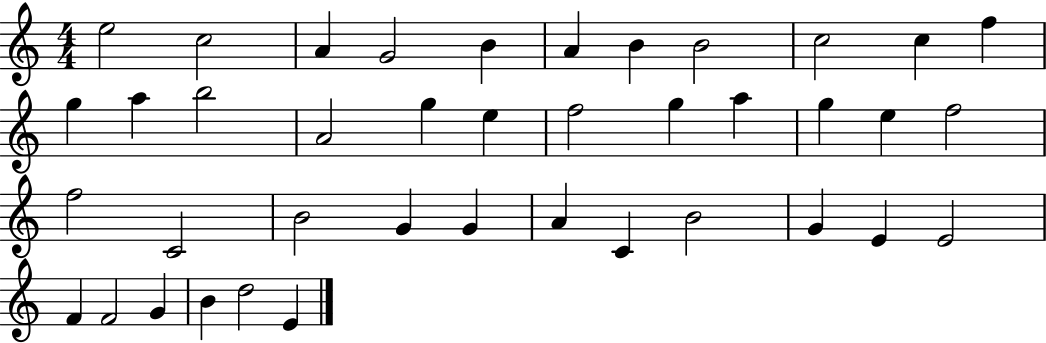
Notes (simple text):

E5/h C5/h A4/q G4/h B4/q A4/q B4/q B4/h C5/h C5/q F5/q G5/q A5/q B5/h A4/h G5/q E5/q F5/h G5/q A5/q G5/q E5/q F5/h F5/h C4/h B4/h G4/q G4/q A4/q C4/q B4/h G4/q E4/q E4/h F4/q F4/h G4/q B4/q D5/h E4/q